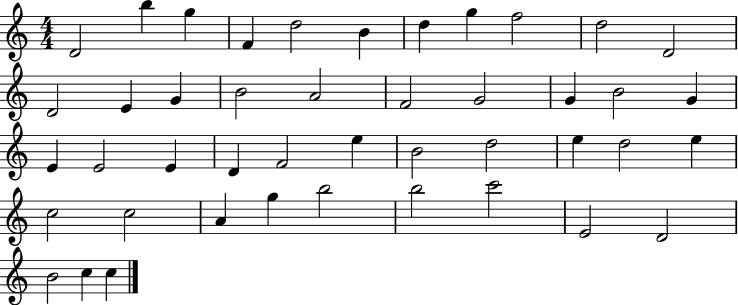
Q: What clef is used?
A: treble